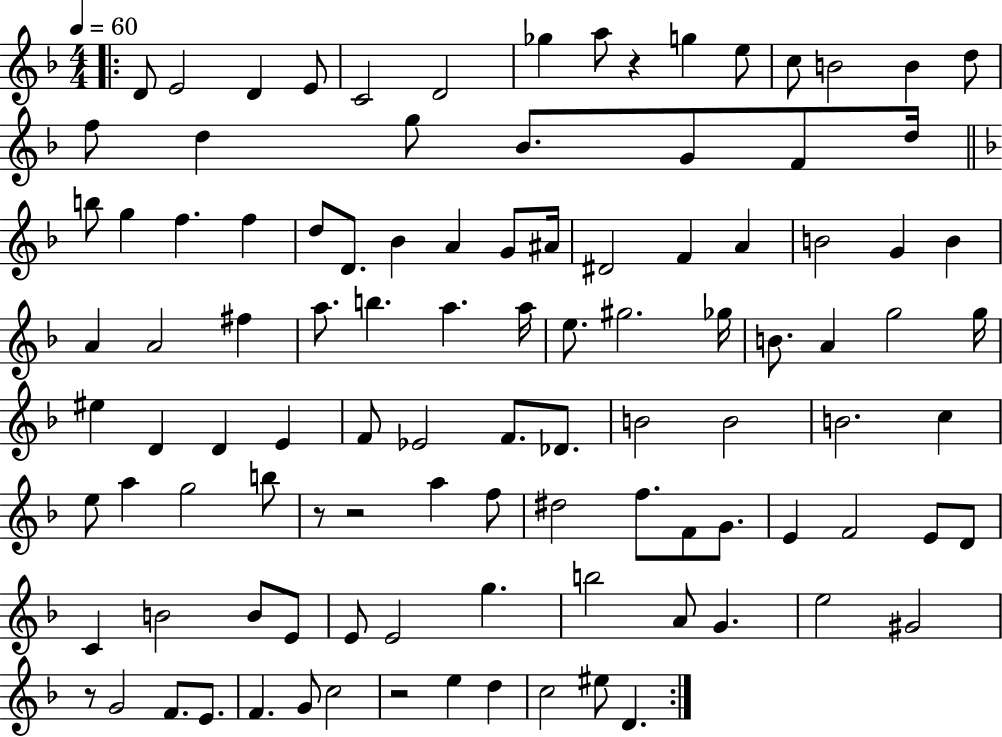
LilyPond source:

{
  \clef treble
  \numericTimeSignature
  \time 4/4
  \key f \major
  \tempo 4 = 60
  \repeat volta 2 { \bar ".|:" d'8 e'2 d'4 e'8 | c'2 d'2 | ges''4 a''8 r4 g''4 e''8 | c''8 b'2 b'4 d''8 | \break f''8 d''4 g''8 bes'8. g'8 f'8 d''16 | \bar "||" \break \key d \minor b''8 g''4 f''4. f''4 | d''8 d'8. bes'4 a'4 g'8 ais'16 | dis'2 f'4 a'4 | b'2 g'4 b'4 | \break a'4 a'2 fis''4 | a''8. b''4. a''4. a''16 | e''8. gis''2. ges''16 | b'8. a'4 g''2 g''16 | \break eis''4 d'4 d'4 e'4 | f'8 ees'2 f'8. des'8. | b'2 b'2 | b'2. c''4 | \break e''8 a''4 g''2 b''8 | r8 r2 a''4 f''8 | dis''2 f''8. f'8 g'8. | e'4 f'2 e'8 d'8 | \break c'4 b'2 b'8 e'8 | e'8 e'2 g''4. | b''2 a'8 g'4. | e''2 gis'2 | \break r8 g'2 f'8. e'8. | f'4. g'8 c''2 | r2 e''4 d''4 | c''2 eis''8 d'4. | \break }
}